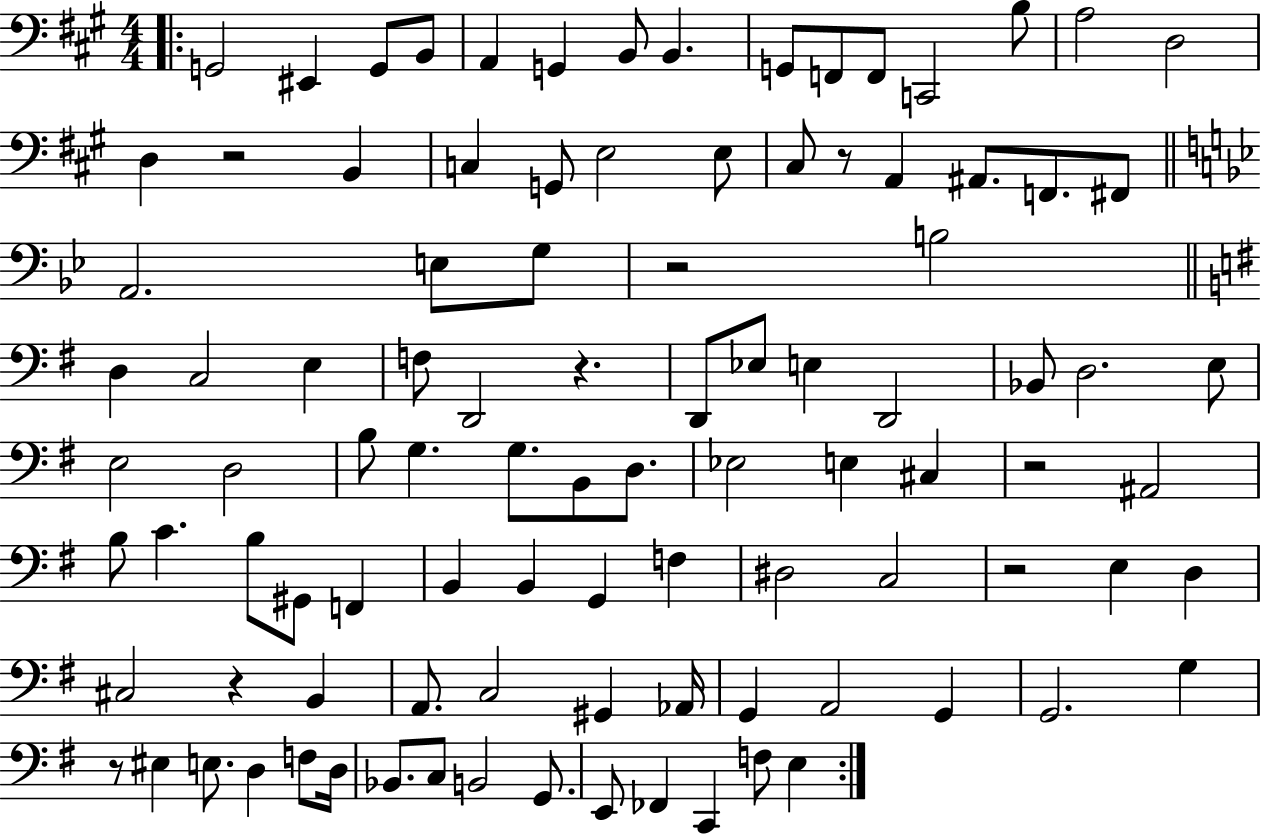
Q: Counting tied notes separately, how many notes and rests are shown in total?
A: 99